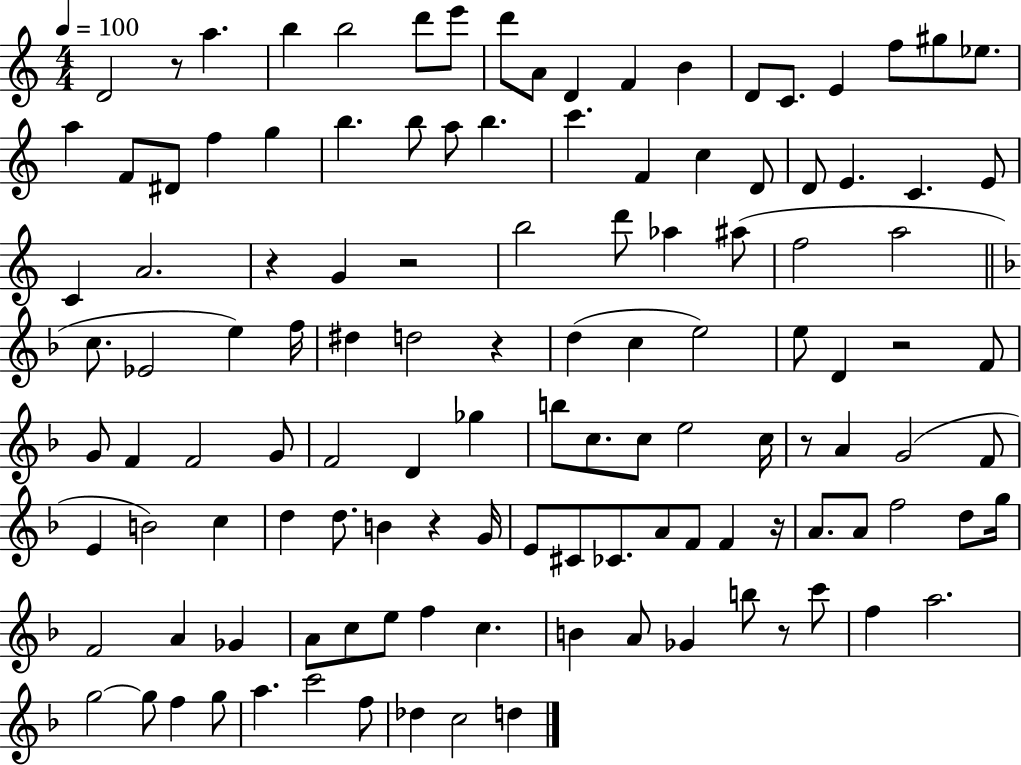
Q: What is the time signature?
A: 4/4